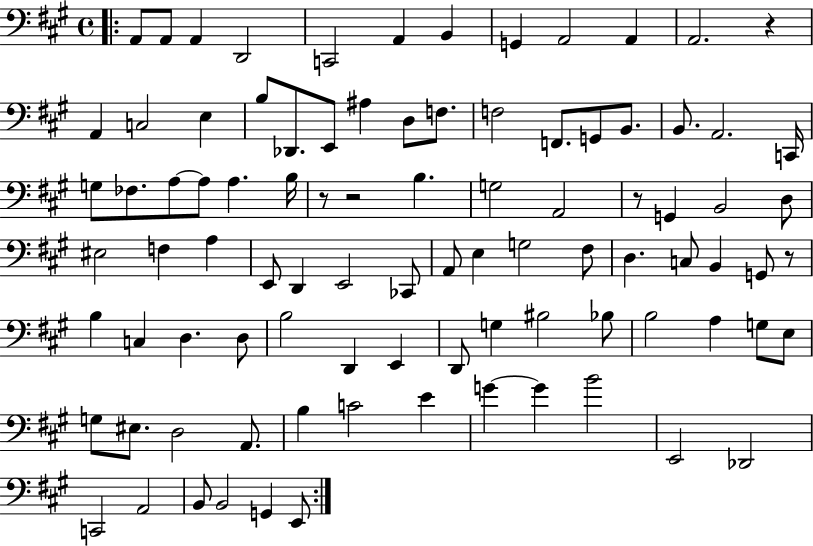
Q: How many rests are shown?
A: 5